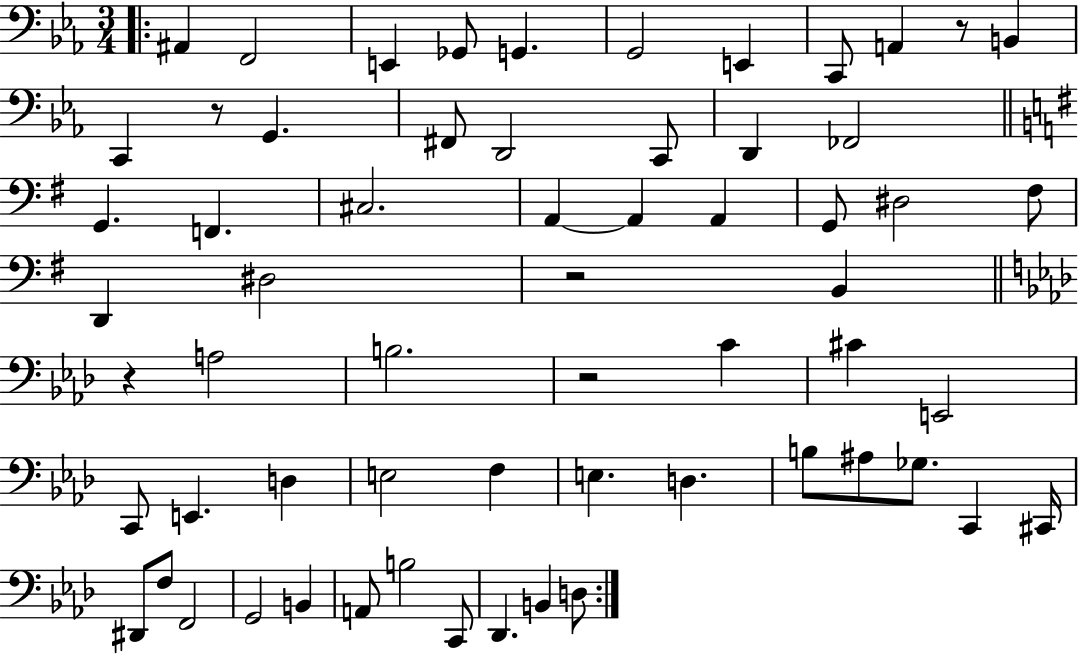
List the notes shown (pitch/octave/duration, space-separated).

A#2/q F2/h E2/q Gb2/e G2/q. G2/h E2/q C2/e A2/q R/e B2/q C2/q R/e G2/q. F#2/e D2/h C2/e D2/q Fb2/h G2/q. F2/q. C#3/h. A2/q A2/q A2/q G2/e D#3/h F#3/e D2/q D#3/h R/h B2/q R/q A3/h B3/h. R/h C4/q C#4/q E2/h C2/e E2/q. D3/q E3/h F3/q E3/q. D3/q. B3/e A#3/e Gb3/e. C2/q C#2/s D#2/e F3/e F2/h G2/h B2/q A2/e B3/h C2/e Db2/q. B2/q D3/e